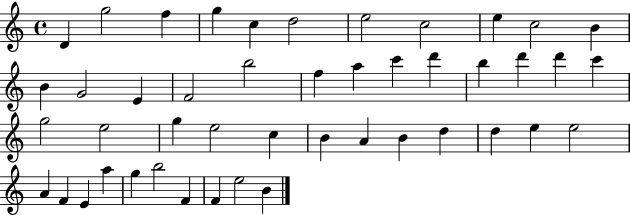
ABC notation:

X:1
T:
M:C
L:1/8
K:C
D2 g4 f2 | g2 c2 d4 | e4 c4 | e2 c4 B2 |
B2 G4 E2 | F4 b4 | f2 a2 c'2 d'2 | b2 d'2 d'2 c'2 |
g4 e4 | g2 e4 c2 | B2 A2 B2 d2 | d2 e2 e4 |
A2 F2 E2 a2 | g2 b4 F2 | F2 e4 B2 |]